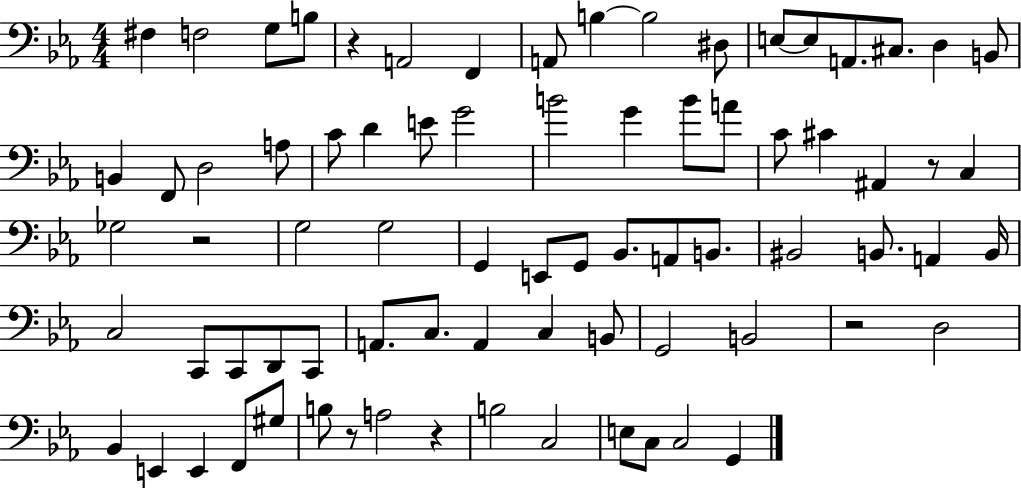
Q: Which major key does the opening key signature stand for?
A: Eb major